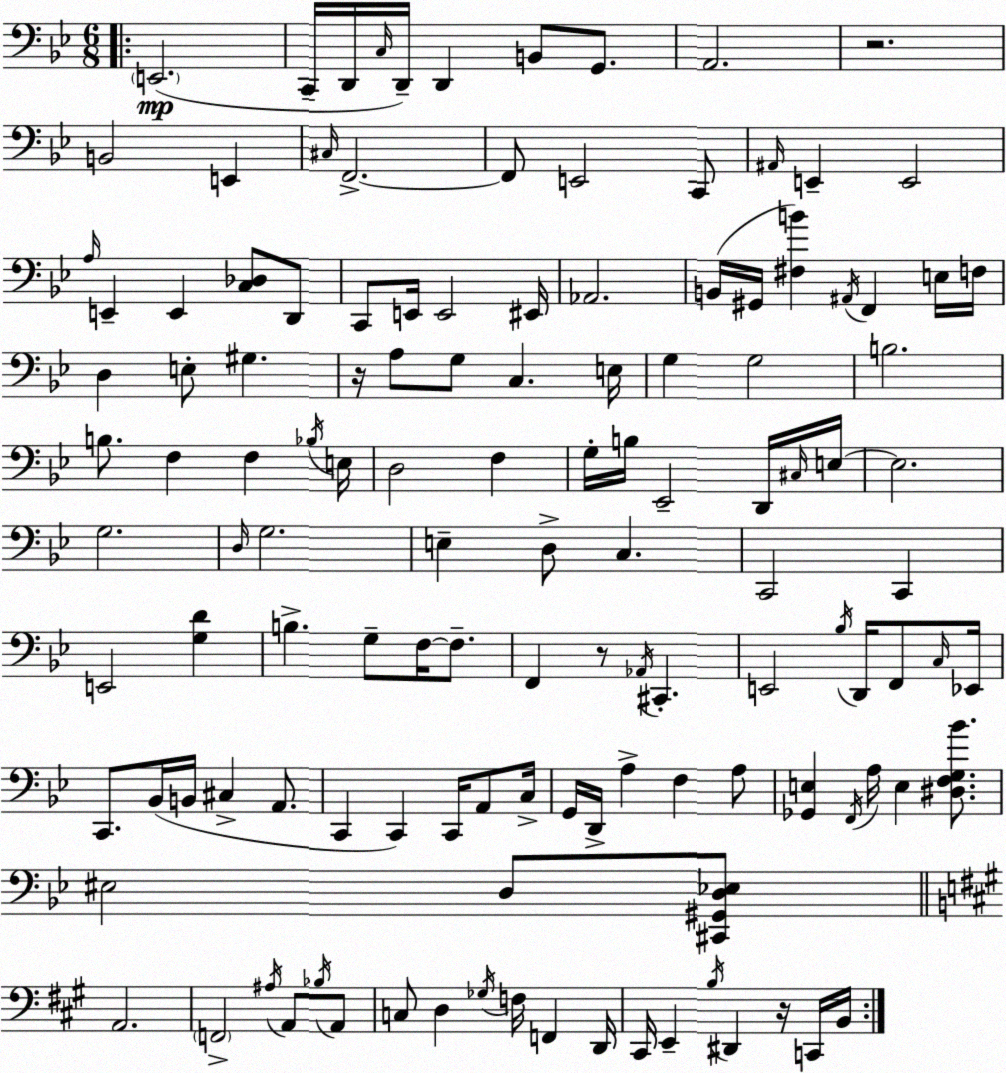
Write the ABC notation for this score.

X:1
T:
M:6/8
L:1/8
K:Gm clef=bass
|: (!mp!=E,,6 | !tenuto!C,,/2 D,,/2 {C,/2} !tenuto!D,,/2) D,,2 =B,, G,,3/2 | A,,6 | z6 |
=B,,4 =E,,2 | {^C,/2} !accent!F,,6- | F,, =E,,4 C,, | {^A,,/2} !tenuto!=E,,2 =E,,4 |
{A,/2} !tenuto!=E,,2 =E,,2 [C,_D,] =D,, | C,, =E,,/2 =E,,4 ^E,,/2 | _A,,6 | (=B,,/2 ^G,,/2 [^F,=B]2) {/^A,,/2} =F,,2 =E,/2 =F,/2 |
D,2 .=E, ^G,3 | z/2 A, G, C,3 =E,/2 | G,2 G,4 | =B,6 |
=B,3/2 F,2 F,2 {/_B,/2} =E,/2 | D,4 F,2 | .G,/2 =B,/2 !tenuto!E,,4 D,,/2 {^C,/2} =E,/2- | =E,6 |
G,6 | {D,/2} G,6 | !tenuto!=E,2 !accent!D, C,3 | C,,4 C,,2 |
=E,,4 [G,D]2 | !accent!=B,3 !tenuto!G, F,/2- !tenuto!F,3/2 | F,,2 z {/_A,,/2} .^C,,3 | =E,,4 {/B,/2} D,,/2 F,, {C,/2} _E,,/2 |
C,,3/2 (B,,/2 =B,,/2 !accent!^C,2 A,,3/2 | C,,2 C,,2) C,,/2 A,, !accent!C,/2 | G,,/2 !accent!D,,/2 !accent!A,2 F,2 A, | [_G,,=E,]2 {/F,,/2} A,/2 =E,2 [^D,F,=G,B]3/2 |
^E,4 D, [^C,,^G,,D,_E,] ||
K:A clef=bass
A,,6 | !accent!=F,,4 {/^A,/2} =A,, {/_B,/2} =A,, | =C, D,2 {/_G,/2} =F,/2 =F,,2 D,,/2 | C,,/2 !tenuto!E,,2 {/B,/2} ^D,,2 z/2 =C,,/2 B,,/2 :|